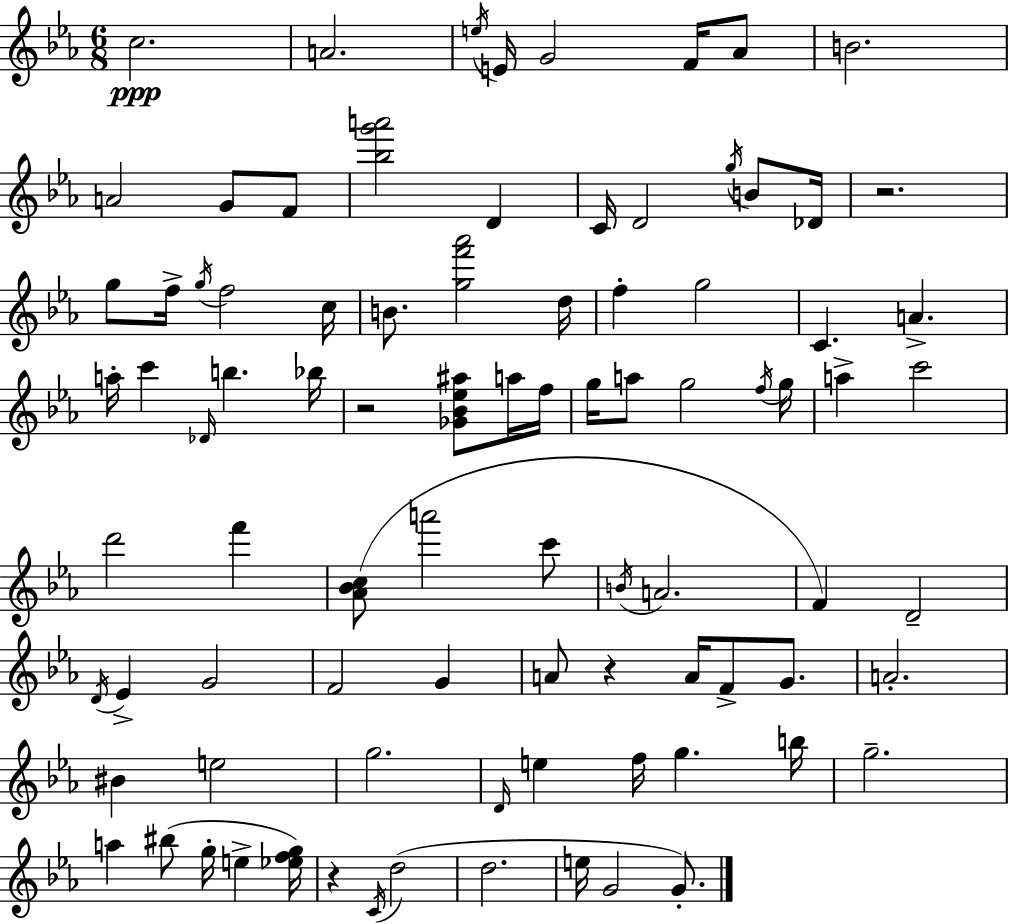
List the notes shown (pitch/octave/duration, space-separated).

C5/h. A4/h. {E5/s} E4/s G4/h F4/s Ab4/e B4/h. A4/h G4/e F4/e [Bb5,G6,A6]/h D4/q C4/s D4/h {G5/s} B4/e Db4/s R/h. G5/e F5/s {G5/s} F5/h C5/s B4/e. [G5,F6,Ab6]/h D5/s F5/q G5/h C4/q. A4/q. A5/s C6/q {Db4/s} B5/q. Bb5/s R/h [Gb4,Bb4,Eb5,A#5]/e A5/s F5/s G5/s A5/e G5/h {F5/s} G5/s A5/q C6/h D6/h F6/q [Ab4,Bb4,C5]/e A6/h C6/e {B4/s} A4/h. F4/q D4/h {D4/s} Eb4/q G4/h F4/h G4/q A4/e R/q A4/s F4/e G4/e. A4/h. B#4/q E5/h G5/h. {D4/s} E5/q F5/s G5/q. B5/s G5/h. A5/q B#5/e G5/s E5/q [Eb5,F5,G5]/s R/q {C4/s} D5/h D5/h. E5/s G4/h G4/e.